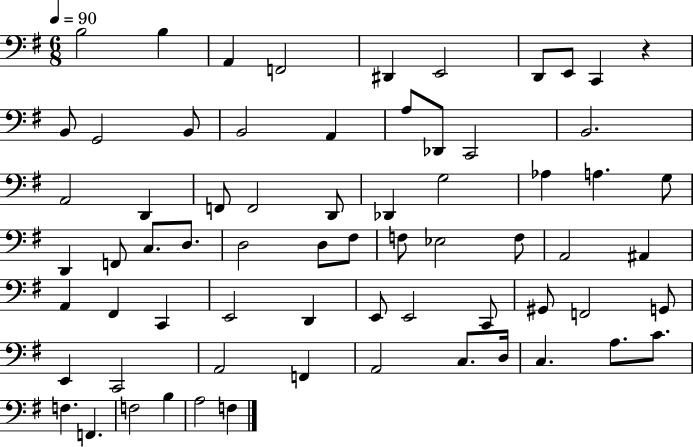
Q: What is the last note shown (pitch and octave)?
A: F3